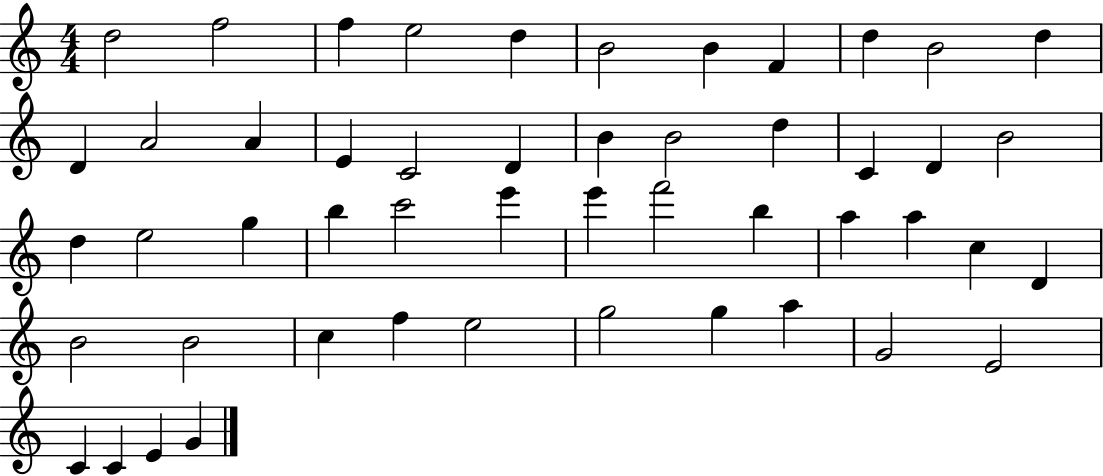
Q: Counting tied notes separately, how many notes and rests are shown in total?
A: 50